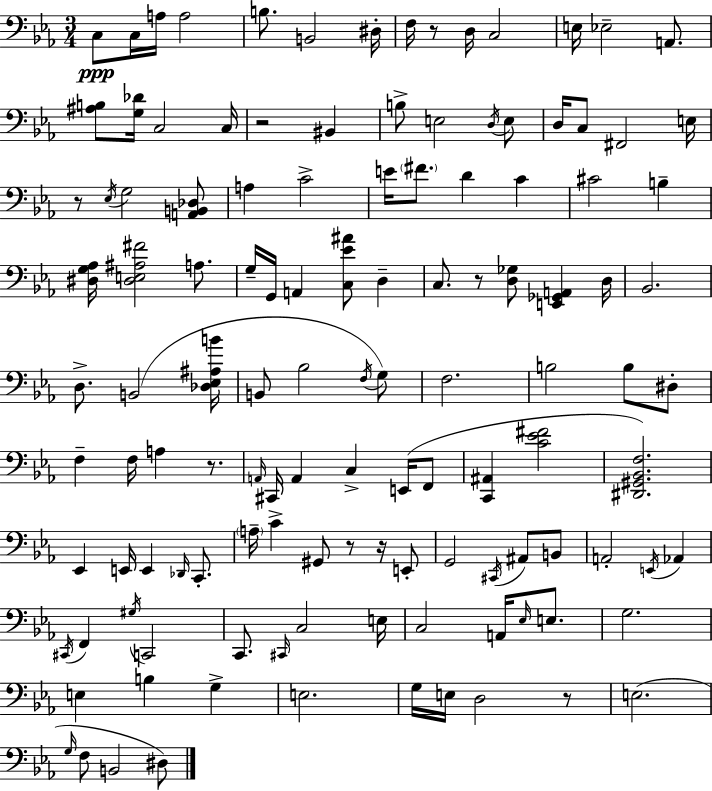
C3/e C3/s A3/s A3/h B3/e. B2/h D#3/s F3/s R/e D3/s C3/h E3/s Eb3/h A2/e. [A#3,B3]/e [G3,Db4]/s C3/h C3/s R/h B#2/q B3/e E3/h {D3/s} E3/e D3/s C3/e F#2/h E3/s R/e {Eb3/s} G3/h [A2,B2,Db3]/e A3/q C4/h E4/s F#4/e. D4/q C4/q C#4/h B3/q [D#3,G3,Ab3]/s [D#3,E3,A#3,F#4]/h A3/e. G3/s G2/s A2/q [C3,Eb4,A#4]/e D3/q C3/e. R/e [D3,Gb3]/e [E2,Gb2,A2]/q D3/s Bb2/h. D3/e. B2/h [Db3,Eb3,A#3,B4]/s B2/e Bb3/h {F3/s} G3/e F3/h. B3/h B3/e D#3/e F3/q F3/s A3/q R/e. {A2/s} C#2/s A2/q C3/q E2/s F2/e [C2,A#2]/q [C4,Eb4,F#4]/h [D#2,G#2,Bb2,F3]/h. Eb2/q E2/s E2/q {Db2/s} C2/e. A3/s C4/q G#2/e R/e R/s E2/e G2/h {C#2/s} A#2/e B2/e A2/h {E2/s} Ab2/q {C#2/s} F2/q {G#3/s} C2/h C2/e. {C#2/s} C3/h E3/s C3/h A2/s {Eb3/s} E3/e. G3/h. E3/q B3/q G3/q E3/h. G3/s E3/s D3/h R/e E3/h. {G3/s} F3/e B2/h D#3/e